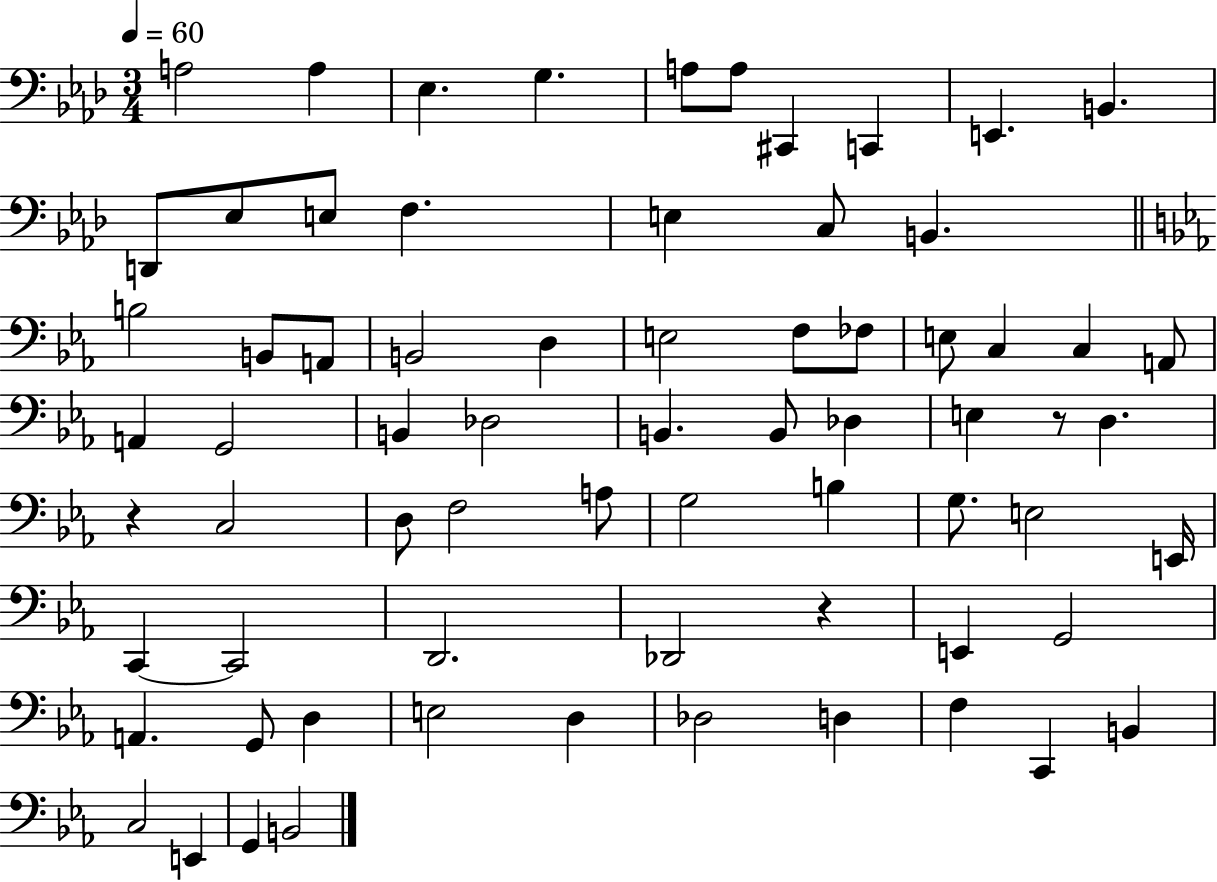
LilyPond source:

{
  \clef bass
  \numericTimeSignature
  \time 3/4
  \key aes \major
  \tempo 4 = 60
  a2 a4 | ees4. g4. | a8 a8 cis,4 c,4 | e,4. b,4. | \break d,8 ees8 e8 f4. | e4 c8 b,4. | \bar "||" \break \key ees \major b2 b,8 a,8 | b,2 d4 | e2 f8 fes8 | e8 c4 c4 a,8 | \break a,4 g,2 | b,4 des2 | b,4. b,8 des4 | e4 r8 d4. | \break r4 c2 | d8 f2 a8 | g2 b4 | g8. e2 e,16 | \break c,4~ c,2 | d,2. | des,2 r4 | e,4 g,2 | \break a,4. g,8 d4 | e2 d4 | des2 d4 | f4 c,4 b,4 | \break c2 e,4 | g,4 b,2 | \bar "|."
}